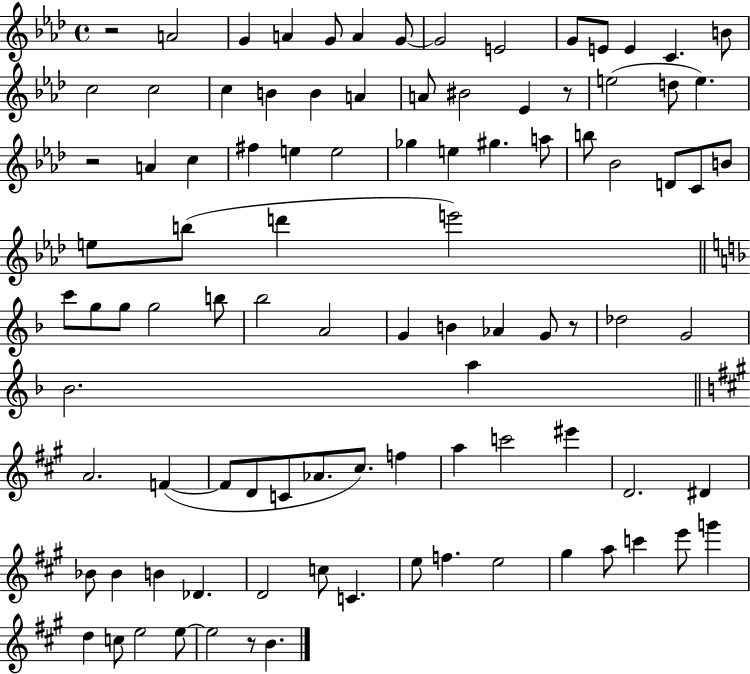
R/h A4/h G4/q A4/q G4/e A4/q G4/e G4/h E4/h G4/e E4/e E4/q C4/q. B4/e C5/h C5/h C5/q B4/q B4/q A4/q A4/e B#4/h Eb4/q R/e E5/h D5/e E5/q. R/h A4/q C5/q F#5/q E5/q E5/h Gb5/q E5/q G#5/q. A5/e B5/e Bb4/h D4/e C4/e B4/e E5/e B5/e D6/q E6/h C6/e G5/e G5/e G5/h B5/e Bb5/h A4/h G4/q B4/q Ab4/q G4/e R/e Db5/h G4/h Bb4/h. A5/q A4/h. F4/q F4/e D4/e C4/e Ab4/e. C#5/e. F5/q A5/q C6/h E#6/q D4/h. D#4/q Bb4/e Bb4/q B4/q Db4/q. D4/h C5/e C4/q. E5/e F5/q. E5/h G#5/q A5/e C6/q E6/e G6/q D5/q C5/e E5/h E5/e E5/h R/e B4/q.